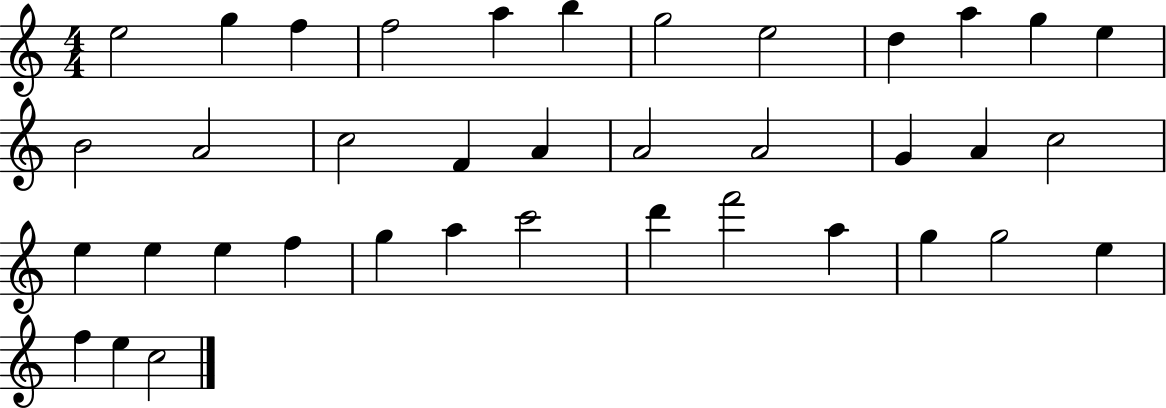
{
  \clef treble
  \numericTimeSignature
  \time 4/4
  \key c \major
  e''2 g''4 f''4 | f''2 a''4 b''4 | g''2 e''2 | d''4 a''4 g''4 e''4 | \break b'2 a'2 | c''2 f'4 a'4 | a'2 a'2 | g'4 a'4 c''2 | \break e''4 e''4 e''4 f''4 | g''4 a''4 c'''2 | d'''4 f'''2 a''4 | g''4 g''2 e''4 | \break f''4 e''4 c''2 | \bar "|."
}